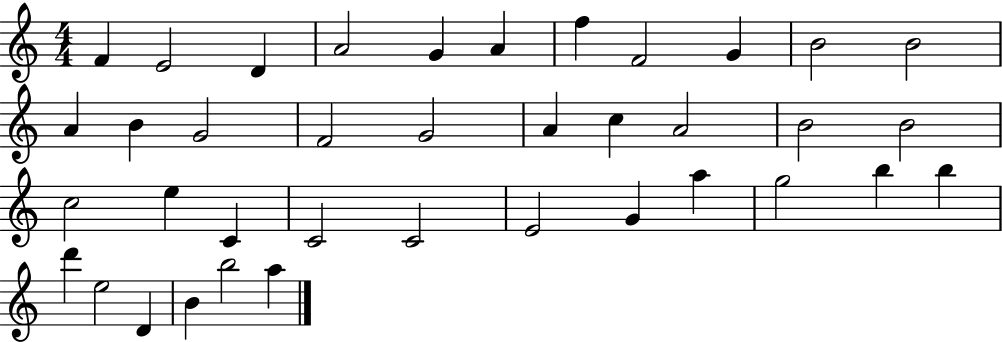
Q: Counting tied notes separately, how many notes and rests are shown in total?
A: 38